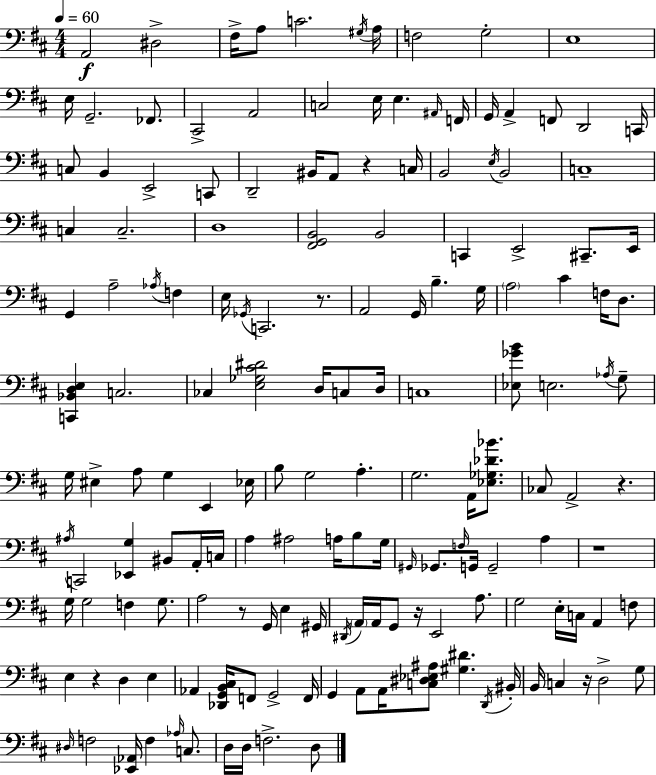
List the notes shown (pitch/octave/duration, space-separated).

A2/h D#3/h F#3/s A3/e C4/h. {G#3/s} A3/s F3/h G3/h E3/w E3/s G2/h. Fb2/e. C#2/h A2/h C3/h E3/s E3/q. {A#2/s} F2/s G2/s A2/q F2/e D2/h C2/s C3/e B2/q E2/h C2/e D2/h B#2/s A2/e R/q C3/s B2/h {E3/s} B2/h C3/w C3/q C3/h. D3/w [F#2,G2,B2]/h B2/h C2/q E2/h C#2/e. E2/s G2/q A3/h {Ab3/s} F3/q E3/s {Gb2/s} C2/h. R/e. A2/h G2/s B3/q. G3/s A3/h C#4/q F3/s D3/e. [C2,Bb2,D3,E3]/q C3/h. Cb3/q [E3,Gb3,C#4,D#4]/h D3/s C3/e D3/s C3/w [Eb3,Gb4,B4]/e E3/h. {Ab3/s} G3/e G3/s E#3/q A3/e G3/q E2/q Eb3/s B3/e G3/h A3/q. G3/h. A2/s [Eb3,Gb3,Db4,Bb4]/e. Cb3/e A2/h R/q. {A#3/s} C2/h [Eb2,G3]/q B#2/e A2/s C3/s A3/q A#3/h A3/s B3/e G3/s {G#2/s} Gb2/e. {F3/s} G2/s G2/h A3/q R/w G3/s G3/h F3/q G3/e. A3/h R/e G2/s E3/q G#2/s {D#2/s} A2/s A2/s G2/e R/s E2/h A3/e. G3/h E3/s C3/s A2/q F3/e E3/q R/q D3/q E3/q Ab2/q [Db2,G2,B2,C#3]/s F2/e G2/h F2/s G2/q A2/e A2/s [C3,D#3,Eb3,A#3]/e [G#3,D#4]/q. {D2/s} B#2/s B2/s C3/q R/s D3/h G3/e {D#3/s} F3/h [Eb2,Ab2]/s F3/q {Ab3/s} C3/e. D3/s D3/s F3/h. D3/e